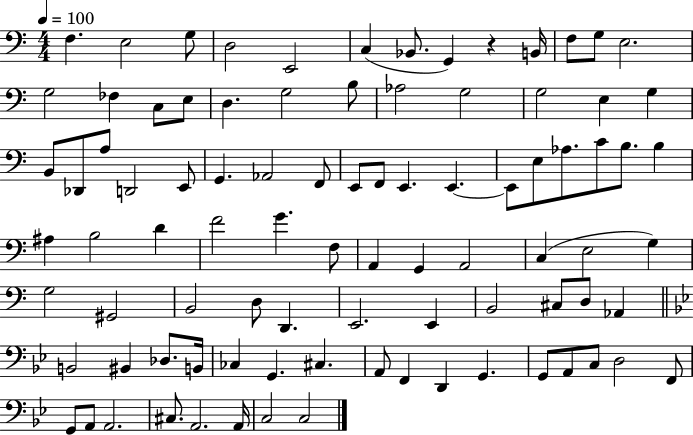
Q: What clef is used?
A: bass